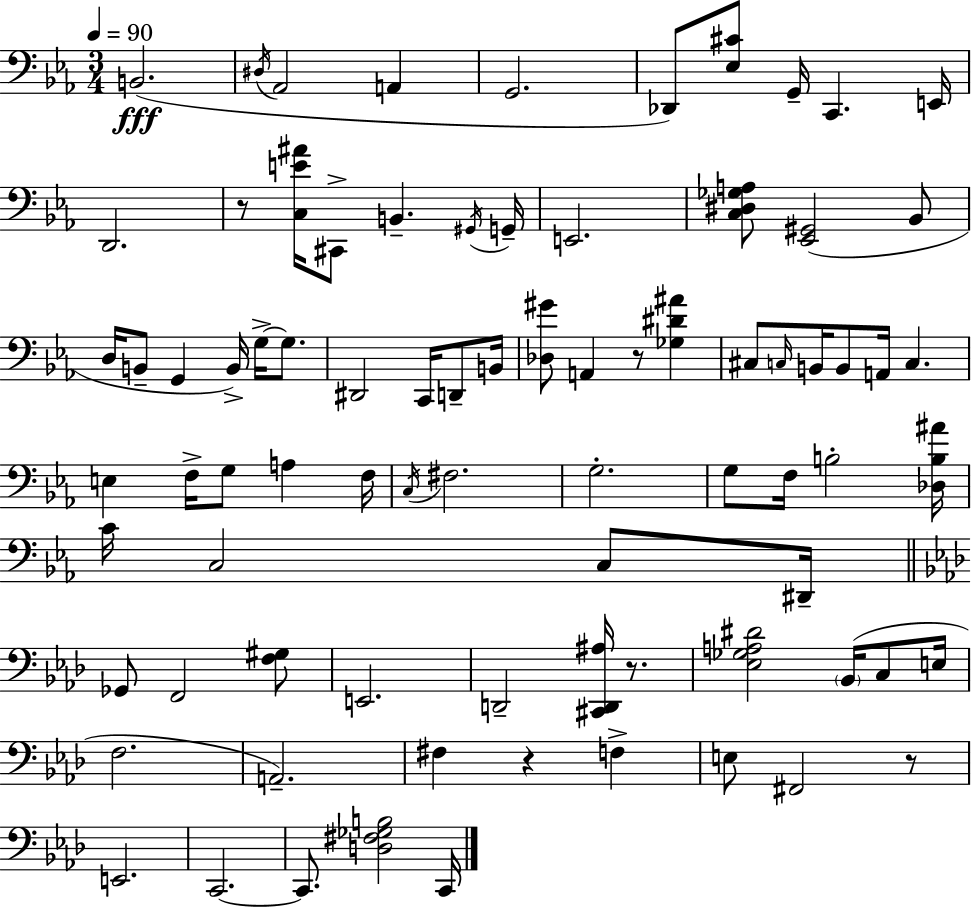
B2/h. {D#3/s} Ab2/h A2/q G2/h. Db2/e [Eb3,C#4]/e G2/s C2/q. E2/s D2/h. R/e [C3,E4,A#4]/s C#2/e B2/q. {G#2/s} G2/s E2/h. [C3,D#3,Gb3,A3]/e [Eb2,G#2]/h Bb2/e D3/s B2/e G2/q B2/s G3/s G3/e. D#2/h C2/s D2/e B2/s [Db3,G#4]/e A2/q R/e [Gb3,D#4,A#4]/q C#3/e {C3/s} B2/s B2/e A2/s C3/q. E3/q F3/s G3/e A3/q F3/s {C3/s} F#3/h. G3/h. G3/e F3/s B3/h [Db3,B3,A#4]/s C4/s C3/h C3/e D#2/s Gb2/e F2/h [F3,G#3]/e E2/h. D2/h [C#2,D2,A#3]/s R/e. [Eb3,Gb3,A3,D#4]/h Bb2/s C3/e E3/s F3/h. A2/h. F#3/q R/q F3/q E3/e F#2/h R/e E2/h. C2/h. C2/e. [D3,F#3,Gb3,B3]/h C2/s